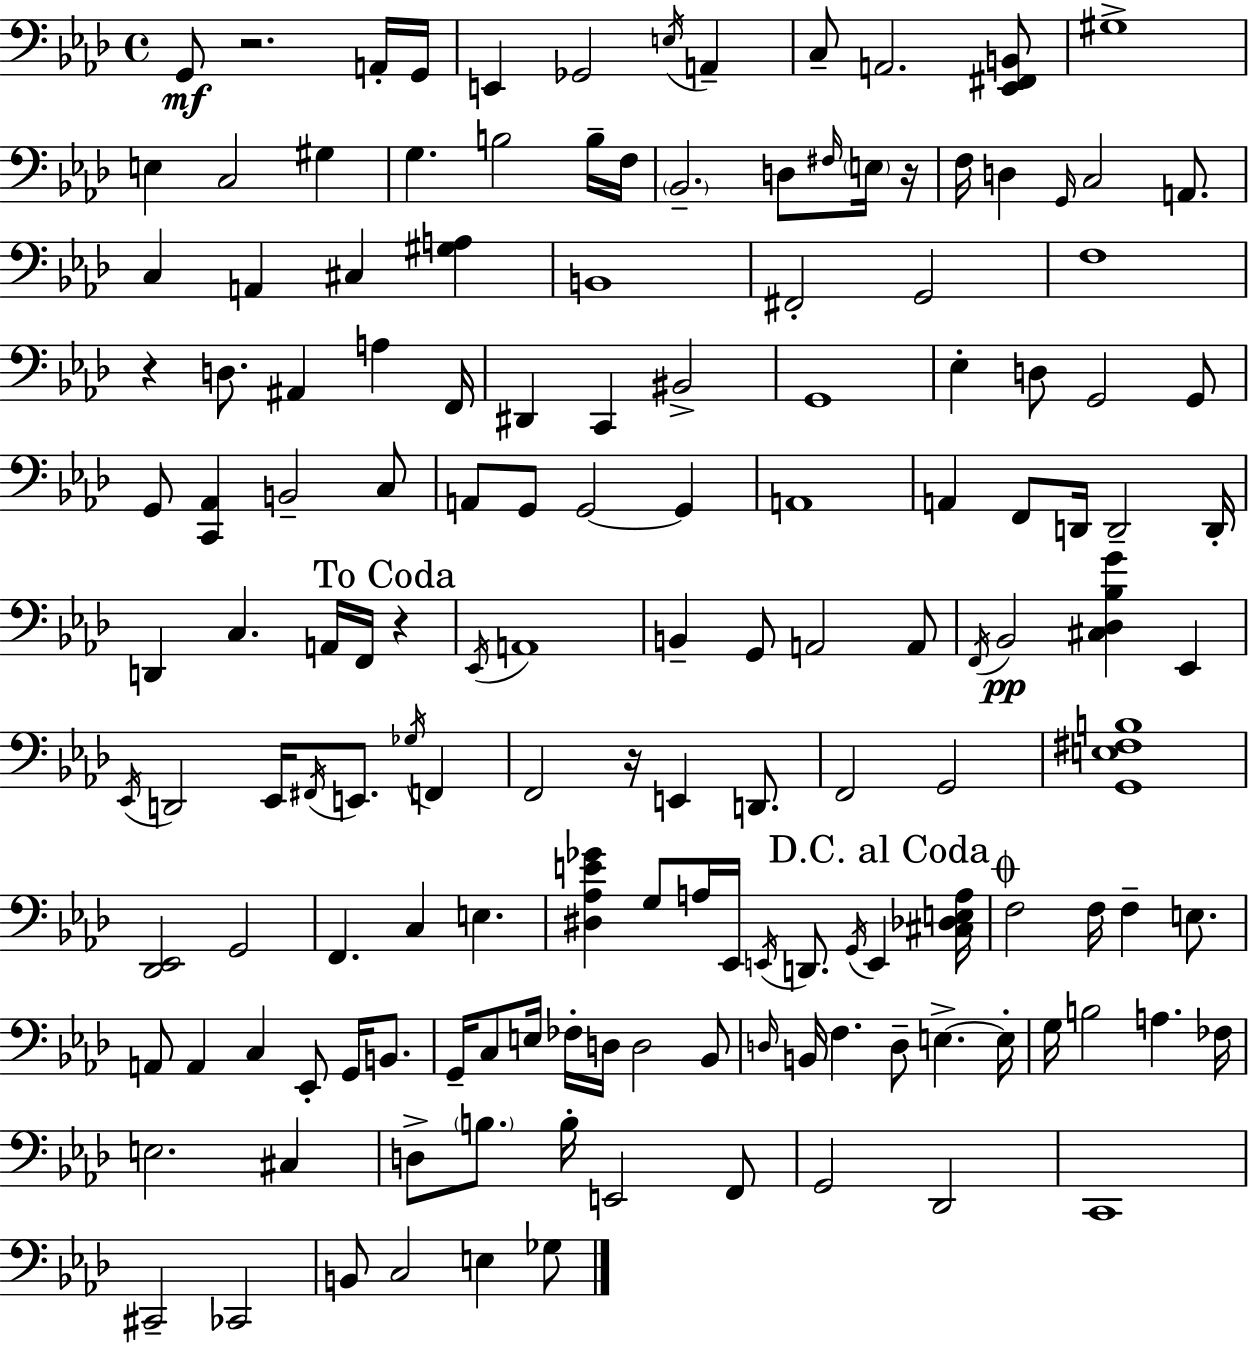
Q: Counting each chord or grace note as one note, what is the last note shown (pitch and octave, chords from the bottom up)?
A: Gb3